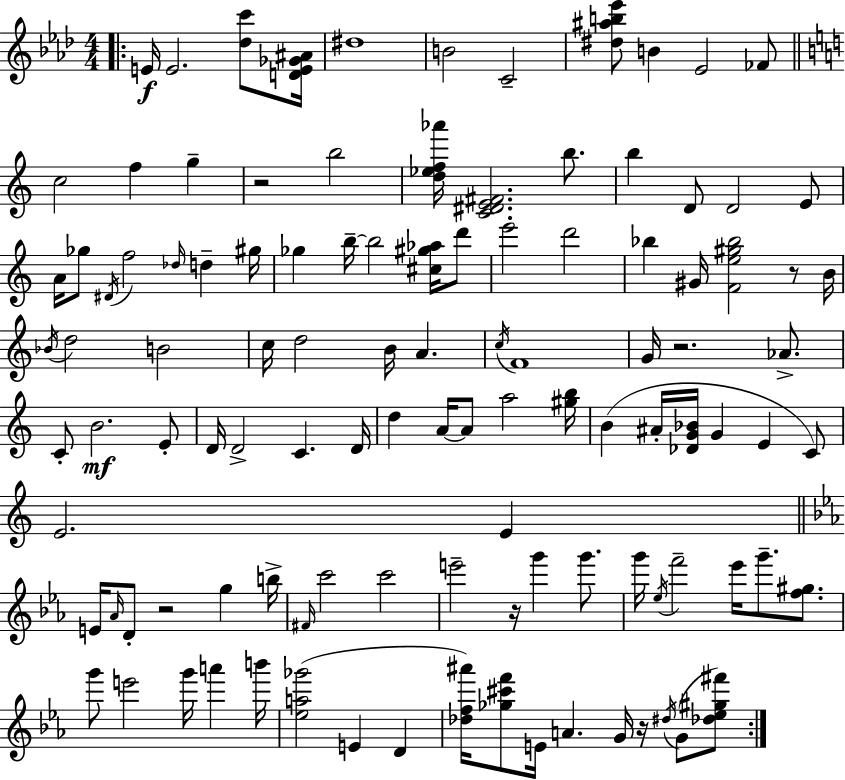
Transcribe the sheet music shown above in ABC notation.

X:1
T:
M:4/4
L:1/8
K:Fm
|: !f!=E/2 =E6 [dc'] [=D=E_G^A]/2 | ^d8 | =B4 !tenuto!C4 | [^d^a=be'] =B2 E4 _F ||
K:C
c4 f2 !tenuto!g2 | z4 b4 | [d_ef_a']/2 [C^D=E^F]6 b3/2 | b2 D D4 E |
A/2 _g {/^D/2} f4 {_d/2} !tenuto!=d2 ^g/2 | _g2 !tenuto!b/2- b4 [^c^g_a]/2 d' | e'4 d'4 | _b2 ^G/2 [Fe^g_b]4 z =B/2 |
{/_B/2} d4 =B4 | c/2 d4 B/2 A3 | {/c/2} F8 | G/2 z6 !accent!_A3/2 |
.C !mf!B6 .E | D/2 !accent!D4 C3 D/2 | d2 A/2- A a4 [^gb]/2 | (B2 .^A/2 [_DG_B]/2 G2 E2 C) |
E6 E2 ||
K:Cm
=E/2 {A/2} .D z4 g2 !accent!=b/2 | {^F/2} c'4 c'4 | !tenuto!=e'4 z/2 g'2 g'3/2 | g'/2 {/e/2} !tenuto!f'4 e'/2 !tenuto!g'3/2 [f^g]3/2 |
g' =e'4 g'/2 =a'2 =b'/2 | ([e=a_g']4 =E2 D2 | [_df^a']/2) [_g^c'f'] =E/2 =A3 =G/2 z/2 {/^d/2} (=G [_d_e^g^f']) :|